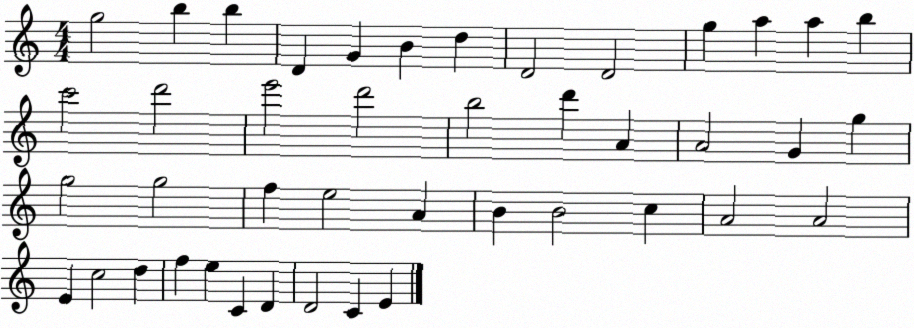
X:1
T:
M:4/4
L:1/8
K:C
g4 b2 b2 | D2 G2 B2 d2 | D4 D4 | g2 a2 a2 b2 |
c'4 d'4 | e'4 d'4 | b4 d'2 A2 | A4 G2 g2 |
g4 g4 | f2 e4 A2 | B2 B4 c2 | A4 A4 |
E2 c4 d2 | f2 e2 C2 D2 | D4 C2 E2 |]